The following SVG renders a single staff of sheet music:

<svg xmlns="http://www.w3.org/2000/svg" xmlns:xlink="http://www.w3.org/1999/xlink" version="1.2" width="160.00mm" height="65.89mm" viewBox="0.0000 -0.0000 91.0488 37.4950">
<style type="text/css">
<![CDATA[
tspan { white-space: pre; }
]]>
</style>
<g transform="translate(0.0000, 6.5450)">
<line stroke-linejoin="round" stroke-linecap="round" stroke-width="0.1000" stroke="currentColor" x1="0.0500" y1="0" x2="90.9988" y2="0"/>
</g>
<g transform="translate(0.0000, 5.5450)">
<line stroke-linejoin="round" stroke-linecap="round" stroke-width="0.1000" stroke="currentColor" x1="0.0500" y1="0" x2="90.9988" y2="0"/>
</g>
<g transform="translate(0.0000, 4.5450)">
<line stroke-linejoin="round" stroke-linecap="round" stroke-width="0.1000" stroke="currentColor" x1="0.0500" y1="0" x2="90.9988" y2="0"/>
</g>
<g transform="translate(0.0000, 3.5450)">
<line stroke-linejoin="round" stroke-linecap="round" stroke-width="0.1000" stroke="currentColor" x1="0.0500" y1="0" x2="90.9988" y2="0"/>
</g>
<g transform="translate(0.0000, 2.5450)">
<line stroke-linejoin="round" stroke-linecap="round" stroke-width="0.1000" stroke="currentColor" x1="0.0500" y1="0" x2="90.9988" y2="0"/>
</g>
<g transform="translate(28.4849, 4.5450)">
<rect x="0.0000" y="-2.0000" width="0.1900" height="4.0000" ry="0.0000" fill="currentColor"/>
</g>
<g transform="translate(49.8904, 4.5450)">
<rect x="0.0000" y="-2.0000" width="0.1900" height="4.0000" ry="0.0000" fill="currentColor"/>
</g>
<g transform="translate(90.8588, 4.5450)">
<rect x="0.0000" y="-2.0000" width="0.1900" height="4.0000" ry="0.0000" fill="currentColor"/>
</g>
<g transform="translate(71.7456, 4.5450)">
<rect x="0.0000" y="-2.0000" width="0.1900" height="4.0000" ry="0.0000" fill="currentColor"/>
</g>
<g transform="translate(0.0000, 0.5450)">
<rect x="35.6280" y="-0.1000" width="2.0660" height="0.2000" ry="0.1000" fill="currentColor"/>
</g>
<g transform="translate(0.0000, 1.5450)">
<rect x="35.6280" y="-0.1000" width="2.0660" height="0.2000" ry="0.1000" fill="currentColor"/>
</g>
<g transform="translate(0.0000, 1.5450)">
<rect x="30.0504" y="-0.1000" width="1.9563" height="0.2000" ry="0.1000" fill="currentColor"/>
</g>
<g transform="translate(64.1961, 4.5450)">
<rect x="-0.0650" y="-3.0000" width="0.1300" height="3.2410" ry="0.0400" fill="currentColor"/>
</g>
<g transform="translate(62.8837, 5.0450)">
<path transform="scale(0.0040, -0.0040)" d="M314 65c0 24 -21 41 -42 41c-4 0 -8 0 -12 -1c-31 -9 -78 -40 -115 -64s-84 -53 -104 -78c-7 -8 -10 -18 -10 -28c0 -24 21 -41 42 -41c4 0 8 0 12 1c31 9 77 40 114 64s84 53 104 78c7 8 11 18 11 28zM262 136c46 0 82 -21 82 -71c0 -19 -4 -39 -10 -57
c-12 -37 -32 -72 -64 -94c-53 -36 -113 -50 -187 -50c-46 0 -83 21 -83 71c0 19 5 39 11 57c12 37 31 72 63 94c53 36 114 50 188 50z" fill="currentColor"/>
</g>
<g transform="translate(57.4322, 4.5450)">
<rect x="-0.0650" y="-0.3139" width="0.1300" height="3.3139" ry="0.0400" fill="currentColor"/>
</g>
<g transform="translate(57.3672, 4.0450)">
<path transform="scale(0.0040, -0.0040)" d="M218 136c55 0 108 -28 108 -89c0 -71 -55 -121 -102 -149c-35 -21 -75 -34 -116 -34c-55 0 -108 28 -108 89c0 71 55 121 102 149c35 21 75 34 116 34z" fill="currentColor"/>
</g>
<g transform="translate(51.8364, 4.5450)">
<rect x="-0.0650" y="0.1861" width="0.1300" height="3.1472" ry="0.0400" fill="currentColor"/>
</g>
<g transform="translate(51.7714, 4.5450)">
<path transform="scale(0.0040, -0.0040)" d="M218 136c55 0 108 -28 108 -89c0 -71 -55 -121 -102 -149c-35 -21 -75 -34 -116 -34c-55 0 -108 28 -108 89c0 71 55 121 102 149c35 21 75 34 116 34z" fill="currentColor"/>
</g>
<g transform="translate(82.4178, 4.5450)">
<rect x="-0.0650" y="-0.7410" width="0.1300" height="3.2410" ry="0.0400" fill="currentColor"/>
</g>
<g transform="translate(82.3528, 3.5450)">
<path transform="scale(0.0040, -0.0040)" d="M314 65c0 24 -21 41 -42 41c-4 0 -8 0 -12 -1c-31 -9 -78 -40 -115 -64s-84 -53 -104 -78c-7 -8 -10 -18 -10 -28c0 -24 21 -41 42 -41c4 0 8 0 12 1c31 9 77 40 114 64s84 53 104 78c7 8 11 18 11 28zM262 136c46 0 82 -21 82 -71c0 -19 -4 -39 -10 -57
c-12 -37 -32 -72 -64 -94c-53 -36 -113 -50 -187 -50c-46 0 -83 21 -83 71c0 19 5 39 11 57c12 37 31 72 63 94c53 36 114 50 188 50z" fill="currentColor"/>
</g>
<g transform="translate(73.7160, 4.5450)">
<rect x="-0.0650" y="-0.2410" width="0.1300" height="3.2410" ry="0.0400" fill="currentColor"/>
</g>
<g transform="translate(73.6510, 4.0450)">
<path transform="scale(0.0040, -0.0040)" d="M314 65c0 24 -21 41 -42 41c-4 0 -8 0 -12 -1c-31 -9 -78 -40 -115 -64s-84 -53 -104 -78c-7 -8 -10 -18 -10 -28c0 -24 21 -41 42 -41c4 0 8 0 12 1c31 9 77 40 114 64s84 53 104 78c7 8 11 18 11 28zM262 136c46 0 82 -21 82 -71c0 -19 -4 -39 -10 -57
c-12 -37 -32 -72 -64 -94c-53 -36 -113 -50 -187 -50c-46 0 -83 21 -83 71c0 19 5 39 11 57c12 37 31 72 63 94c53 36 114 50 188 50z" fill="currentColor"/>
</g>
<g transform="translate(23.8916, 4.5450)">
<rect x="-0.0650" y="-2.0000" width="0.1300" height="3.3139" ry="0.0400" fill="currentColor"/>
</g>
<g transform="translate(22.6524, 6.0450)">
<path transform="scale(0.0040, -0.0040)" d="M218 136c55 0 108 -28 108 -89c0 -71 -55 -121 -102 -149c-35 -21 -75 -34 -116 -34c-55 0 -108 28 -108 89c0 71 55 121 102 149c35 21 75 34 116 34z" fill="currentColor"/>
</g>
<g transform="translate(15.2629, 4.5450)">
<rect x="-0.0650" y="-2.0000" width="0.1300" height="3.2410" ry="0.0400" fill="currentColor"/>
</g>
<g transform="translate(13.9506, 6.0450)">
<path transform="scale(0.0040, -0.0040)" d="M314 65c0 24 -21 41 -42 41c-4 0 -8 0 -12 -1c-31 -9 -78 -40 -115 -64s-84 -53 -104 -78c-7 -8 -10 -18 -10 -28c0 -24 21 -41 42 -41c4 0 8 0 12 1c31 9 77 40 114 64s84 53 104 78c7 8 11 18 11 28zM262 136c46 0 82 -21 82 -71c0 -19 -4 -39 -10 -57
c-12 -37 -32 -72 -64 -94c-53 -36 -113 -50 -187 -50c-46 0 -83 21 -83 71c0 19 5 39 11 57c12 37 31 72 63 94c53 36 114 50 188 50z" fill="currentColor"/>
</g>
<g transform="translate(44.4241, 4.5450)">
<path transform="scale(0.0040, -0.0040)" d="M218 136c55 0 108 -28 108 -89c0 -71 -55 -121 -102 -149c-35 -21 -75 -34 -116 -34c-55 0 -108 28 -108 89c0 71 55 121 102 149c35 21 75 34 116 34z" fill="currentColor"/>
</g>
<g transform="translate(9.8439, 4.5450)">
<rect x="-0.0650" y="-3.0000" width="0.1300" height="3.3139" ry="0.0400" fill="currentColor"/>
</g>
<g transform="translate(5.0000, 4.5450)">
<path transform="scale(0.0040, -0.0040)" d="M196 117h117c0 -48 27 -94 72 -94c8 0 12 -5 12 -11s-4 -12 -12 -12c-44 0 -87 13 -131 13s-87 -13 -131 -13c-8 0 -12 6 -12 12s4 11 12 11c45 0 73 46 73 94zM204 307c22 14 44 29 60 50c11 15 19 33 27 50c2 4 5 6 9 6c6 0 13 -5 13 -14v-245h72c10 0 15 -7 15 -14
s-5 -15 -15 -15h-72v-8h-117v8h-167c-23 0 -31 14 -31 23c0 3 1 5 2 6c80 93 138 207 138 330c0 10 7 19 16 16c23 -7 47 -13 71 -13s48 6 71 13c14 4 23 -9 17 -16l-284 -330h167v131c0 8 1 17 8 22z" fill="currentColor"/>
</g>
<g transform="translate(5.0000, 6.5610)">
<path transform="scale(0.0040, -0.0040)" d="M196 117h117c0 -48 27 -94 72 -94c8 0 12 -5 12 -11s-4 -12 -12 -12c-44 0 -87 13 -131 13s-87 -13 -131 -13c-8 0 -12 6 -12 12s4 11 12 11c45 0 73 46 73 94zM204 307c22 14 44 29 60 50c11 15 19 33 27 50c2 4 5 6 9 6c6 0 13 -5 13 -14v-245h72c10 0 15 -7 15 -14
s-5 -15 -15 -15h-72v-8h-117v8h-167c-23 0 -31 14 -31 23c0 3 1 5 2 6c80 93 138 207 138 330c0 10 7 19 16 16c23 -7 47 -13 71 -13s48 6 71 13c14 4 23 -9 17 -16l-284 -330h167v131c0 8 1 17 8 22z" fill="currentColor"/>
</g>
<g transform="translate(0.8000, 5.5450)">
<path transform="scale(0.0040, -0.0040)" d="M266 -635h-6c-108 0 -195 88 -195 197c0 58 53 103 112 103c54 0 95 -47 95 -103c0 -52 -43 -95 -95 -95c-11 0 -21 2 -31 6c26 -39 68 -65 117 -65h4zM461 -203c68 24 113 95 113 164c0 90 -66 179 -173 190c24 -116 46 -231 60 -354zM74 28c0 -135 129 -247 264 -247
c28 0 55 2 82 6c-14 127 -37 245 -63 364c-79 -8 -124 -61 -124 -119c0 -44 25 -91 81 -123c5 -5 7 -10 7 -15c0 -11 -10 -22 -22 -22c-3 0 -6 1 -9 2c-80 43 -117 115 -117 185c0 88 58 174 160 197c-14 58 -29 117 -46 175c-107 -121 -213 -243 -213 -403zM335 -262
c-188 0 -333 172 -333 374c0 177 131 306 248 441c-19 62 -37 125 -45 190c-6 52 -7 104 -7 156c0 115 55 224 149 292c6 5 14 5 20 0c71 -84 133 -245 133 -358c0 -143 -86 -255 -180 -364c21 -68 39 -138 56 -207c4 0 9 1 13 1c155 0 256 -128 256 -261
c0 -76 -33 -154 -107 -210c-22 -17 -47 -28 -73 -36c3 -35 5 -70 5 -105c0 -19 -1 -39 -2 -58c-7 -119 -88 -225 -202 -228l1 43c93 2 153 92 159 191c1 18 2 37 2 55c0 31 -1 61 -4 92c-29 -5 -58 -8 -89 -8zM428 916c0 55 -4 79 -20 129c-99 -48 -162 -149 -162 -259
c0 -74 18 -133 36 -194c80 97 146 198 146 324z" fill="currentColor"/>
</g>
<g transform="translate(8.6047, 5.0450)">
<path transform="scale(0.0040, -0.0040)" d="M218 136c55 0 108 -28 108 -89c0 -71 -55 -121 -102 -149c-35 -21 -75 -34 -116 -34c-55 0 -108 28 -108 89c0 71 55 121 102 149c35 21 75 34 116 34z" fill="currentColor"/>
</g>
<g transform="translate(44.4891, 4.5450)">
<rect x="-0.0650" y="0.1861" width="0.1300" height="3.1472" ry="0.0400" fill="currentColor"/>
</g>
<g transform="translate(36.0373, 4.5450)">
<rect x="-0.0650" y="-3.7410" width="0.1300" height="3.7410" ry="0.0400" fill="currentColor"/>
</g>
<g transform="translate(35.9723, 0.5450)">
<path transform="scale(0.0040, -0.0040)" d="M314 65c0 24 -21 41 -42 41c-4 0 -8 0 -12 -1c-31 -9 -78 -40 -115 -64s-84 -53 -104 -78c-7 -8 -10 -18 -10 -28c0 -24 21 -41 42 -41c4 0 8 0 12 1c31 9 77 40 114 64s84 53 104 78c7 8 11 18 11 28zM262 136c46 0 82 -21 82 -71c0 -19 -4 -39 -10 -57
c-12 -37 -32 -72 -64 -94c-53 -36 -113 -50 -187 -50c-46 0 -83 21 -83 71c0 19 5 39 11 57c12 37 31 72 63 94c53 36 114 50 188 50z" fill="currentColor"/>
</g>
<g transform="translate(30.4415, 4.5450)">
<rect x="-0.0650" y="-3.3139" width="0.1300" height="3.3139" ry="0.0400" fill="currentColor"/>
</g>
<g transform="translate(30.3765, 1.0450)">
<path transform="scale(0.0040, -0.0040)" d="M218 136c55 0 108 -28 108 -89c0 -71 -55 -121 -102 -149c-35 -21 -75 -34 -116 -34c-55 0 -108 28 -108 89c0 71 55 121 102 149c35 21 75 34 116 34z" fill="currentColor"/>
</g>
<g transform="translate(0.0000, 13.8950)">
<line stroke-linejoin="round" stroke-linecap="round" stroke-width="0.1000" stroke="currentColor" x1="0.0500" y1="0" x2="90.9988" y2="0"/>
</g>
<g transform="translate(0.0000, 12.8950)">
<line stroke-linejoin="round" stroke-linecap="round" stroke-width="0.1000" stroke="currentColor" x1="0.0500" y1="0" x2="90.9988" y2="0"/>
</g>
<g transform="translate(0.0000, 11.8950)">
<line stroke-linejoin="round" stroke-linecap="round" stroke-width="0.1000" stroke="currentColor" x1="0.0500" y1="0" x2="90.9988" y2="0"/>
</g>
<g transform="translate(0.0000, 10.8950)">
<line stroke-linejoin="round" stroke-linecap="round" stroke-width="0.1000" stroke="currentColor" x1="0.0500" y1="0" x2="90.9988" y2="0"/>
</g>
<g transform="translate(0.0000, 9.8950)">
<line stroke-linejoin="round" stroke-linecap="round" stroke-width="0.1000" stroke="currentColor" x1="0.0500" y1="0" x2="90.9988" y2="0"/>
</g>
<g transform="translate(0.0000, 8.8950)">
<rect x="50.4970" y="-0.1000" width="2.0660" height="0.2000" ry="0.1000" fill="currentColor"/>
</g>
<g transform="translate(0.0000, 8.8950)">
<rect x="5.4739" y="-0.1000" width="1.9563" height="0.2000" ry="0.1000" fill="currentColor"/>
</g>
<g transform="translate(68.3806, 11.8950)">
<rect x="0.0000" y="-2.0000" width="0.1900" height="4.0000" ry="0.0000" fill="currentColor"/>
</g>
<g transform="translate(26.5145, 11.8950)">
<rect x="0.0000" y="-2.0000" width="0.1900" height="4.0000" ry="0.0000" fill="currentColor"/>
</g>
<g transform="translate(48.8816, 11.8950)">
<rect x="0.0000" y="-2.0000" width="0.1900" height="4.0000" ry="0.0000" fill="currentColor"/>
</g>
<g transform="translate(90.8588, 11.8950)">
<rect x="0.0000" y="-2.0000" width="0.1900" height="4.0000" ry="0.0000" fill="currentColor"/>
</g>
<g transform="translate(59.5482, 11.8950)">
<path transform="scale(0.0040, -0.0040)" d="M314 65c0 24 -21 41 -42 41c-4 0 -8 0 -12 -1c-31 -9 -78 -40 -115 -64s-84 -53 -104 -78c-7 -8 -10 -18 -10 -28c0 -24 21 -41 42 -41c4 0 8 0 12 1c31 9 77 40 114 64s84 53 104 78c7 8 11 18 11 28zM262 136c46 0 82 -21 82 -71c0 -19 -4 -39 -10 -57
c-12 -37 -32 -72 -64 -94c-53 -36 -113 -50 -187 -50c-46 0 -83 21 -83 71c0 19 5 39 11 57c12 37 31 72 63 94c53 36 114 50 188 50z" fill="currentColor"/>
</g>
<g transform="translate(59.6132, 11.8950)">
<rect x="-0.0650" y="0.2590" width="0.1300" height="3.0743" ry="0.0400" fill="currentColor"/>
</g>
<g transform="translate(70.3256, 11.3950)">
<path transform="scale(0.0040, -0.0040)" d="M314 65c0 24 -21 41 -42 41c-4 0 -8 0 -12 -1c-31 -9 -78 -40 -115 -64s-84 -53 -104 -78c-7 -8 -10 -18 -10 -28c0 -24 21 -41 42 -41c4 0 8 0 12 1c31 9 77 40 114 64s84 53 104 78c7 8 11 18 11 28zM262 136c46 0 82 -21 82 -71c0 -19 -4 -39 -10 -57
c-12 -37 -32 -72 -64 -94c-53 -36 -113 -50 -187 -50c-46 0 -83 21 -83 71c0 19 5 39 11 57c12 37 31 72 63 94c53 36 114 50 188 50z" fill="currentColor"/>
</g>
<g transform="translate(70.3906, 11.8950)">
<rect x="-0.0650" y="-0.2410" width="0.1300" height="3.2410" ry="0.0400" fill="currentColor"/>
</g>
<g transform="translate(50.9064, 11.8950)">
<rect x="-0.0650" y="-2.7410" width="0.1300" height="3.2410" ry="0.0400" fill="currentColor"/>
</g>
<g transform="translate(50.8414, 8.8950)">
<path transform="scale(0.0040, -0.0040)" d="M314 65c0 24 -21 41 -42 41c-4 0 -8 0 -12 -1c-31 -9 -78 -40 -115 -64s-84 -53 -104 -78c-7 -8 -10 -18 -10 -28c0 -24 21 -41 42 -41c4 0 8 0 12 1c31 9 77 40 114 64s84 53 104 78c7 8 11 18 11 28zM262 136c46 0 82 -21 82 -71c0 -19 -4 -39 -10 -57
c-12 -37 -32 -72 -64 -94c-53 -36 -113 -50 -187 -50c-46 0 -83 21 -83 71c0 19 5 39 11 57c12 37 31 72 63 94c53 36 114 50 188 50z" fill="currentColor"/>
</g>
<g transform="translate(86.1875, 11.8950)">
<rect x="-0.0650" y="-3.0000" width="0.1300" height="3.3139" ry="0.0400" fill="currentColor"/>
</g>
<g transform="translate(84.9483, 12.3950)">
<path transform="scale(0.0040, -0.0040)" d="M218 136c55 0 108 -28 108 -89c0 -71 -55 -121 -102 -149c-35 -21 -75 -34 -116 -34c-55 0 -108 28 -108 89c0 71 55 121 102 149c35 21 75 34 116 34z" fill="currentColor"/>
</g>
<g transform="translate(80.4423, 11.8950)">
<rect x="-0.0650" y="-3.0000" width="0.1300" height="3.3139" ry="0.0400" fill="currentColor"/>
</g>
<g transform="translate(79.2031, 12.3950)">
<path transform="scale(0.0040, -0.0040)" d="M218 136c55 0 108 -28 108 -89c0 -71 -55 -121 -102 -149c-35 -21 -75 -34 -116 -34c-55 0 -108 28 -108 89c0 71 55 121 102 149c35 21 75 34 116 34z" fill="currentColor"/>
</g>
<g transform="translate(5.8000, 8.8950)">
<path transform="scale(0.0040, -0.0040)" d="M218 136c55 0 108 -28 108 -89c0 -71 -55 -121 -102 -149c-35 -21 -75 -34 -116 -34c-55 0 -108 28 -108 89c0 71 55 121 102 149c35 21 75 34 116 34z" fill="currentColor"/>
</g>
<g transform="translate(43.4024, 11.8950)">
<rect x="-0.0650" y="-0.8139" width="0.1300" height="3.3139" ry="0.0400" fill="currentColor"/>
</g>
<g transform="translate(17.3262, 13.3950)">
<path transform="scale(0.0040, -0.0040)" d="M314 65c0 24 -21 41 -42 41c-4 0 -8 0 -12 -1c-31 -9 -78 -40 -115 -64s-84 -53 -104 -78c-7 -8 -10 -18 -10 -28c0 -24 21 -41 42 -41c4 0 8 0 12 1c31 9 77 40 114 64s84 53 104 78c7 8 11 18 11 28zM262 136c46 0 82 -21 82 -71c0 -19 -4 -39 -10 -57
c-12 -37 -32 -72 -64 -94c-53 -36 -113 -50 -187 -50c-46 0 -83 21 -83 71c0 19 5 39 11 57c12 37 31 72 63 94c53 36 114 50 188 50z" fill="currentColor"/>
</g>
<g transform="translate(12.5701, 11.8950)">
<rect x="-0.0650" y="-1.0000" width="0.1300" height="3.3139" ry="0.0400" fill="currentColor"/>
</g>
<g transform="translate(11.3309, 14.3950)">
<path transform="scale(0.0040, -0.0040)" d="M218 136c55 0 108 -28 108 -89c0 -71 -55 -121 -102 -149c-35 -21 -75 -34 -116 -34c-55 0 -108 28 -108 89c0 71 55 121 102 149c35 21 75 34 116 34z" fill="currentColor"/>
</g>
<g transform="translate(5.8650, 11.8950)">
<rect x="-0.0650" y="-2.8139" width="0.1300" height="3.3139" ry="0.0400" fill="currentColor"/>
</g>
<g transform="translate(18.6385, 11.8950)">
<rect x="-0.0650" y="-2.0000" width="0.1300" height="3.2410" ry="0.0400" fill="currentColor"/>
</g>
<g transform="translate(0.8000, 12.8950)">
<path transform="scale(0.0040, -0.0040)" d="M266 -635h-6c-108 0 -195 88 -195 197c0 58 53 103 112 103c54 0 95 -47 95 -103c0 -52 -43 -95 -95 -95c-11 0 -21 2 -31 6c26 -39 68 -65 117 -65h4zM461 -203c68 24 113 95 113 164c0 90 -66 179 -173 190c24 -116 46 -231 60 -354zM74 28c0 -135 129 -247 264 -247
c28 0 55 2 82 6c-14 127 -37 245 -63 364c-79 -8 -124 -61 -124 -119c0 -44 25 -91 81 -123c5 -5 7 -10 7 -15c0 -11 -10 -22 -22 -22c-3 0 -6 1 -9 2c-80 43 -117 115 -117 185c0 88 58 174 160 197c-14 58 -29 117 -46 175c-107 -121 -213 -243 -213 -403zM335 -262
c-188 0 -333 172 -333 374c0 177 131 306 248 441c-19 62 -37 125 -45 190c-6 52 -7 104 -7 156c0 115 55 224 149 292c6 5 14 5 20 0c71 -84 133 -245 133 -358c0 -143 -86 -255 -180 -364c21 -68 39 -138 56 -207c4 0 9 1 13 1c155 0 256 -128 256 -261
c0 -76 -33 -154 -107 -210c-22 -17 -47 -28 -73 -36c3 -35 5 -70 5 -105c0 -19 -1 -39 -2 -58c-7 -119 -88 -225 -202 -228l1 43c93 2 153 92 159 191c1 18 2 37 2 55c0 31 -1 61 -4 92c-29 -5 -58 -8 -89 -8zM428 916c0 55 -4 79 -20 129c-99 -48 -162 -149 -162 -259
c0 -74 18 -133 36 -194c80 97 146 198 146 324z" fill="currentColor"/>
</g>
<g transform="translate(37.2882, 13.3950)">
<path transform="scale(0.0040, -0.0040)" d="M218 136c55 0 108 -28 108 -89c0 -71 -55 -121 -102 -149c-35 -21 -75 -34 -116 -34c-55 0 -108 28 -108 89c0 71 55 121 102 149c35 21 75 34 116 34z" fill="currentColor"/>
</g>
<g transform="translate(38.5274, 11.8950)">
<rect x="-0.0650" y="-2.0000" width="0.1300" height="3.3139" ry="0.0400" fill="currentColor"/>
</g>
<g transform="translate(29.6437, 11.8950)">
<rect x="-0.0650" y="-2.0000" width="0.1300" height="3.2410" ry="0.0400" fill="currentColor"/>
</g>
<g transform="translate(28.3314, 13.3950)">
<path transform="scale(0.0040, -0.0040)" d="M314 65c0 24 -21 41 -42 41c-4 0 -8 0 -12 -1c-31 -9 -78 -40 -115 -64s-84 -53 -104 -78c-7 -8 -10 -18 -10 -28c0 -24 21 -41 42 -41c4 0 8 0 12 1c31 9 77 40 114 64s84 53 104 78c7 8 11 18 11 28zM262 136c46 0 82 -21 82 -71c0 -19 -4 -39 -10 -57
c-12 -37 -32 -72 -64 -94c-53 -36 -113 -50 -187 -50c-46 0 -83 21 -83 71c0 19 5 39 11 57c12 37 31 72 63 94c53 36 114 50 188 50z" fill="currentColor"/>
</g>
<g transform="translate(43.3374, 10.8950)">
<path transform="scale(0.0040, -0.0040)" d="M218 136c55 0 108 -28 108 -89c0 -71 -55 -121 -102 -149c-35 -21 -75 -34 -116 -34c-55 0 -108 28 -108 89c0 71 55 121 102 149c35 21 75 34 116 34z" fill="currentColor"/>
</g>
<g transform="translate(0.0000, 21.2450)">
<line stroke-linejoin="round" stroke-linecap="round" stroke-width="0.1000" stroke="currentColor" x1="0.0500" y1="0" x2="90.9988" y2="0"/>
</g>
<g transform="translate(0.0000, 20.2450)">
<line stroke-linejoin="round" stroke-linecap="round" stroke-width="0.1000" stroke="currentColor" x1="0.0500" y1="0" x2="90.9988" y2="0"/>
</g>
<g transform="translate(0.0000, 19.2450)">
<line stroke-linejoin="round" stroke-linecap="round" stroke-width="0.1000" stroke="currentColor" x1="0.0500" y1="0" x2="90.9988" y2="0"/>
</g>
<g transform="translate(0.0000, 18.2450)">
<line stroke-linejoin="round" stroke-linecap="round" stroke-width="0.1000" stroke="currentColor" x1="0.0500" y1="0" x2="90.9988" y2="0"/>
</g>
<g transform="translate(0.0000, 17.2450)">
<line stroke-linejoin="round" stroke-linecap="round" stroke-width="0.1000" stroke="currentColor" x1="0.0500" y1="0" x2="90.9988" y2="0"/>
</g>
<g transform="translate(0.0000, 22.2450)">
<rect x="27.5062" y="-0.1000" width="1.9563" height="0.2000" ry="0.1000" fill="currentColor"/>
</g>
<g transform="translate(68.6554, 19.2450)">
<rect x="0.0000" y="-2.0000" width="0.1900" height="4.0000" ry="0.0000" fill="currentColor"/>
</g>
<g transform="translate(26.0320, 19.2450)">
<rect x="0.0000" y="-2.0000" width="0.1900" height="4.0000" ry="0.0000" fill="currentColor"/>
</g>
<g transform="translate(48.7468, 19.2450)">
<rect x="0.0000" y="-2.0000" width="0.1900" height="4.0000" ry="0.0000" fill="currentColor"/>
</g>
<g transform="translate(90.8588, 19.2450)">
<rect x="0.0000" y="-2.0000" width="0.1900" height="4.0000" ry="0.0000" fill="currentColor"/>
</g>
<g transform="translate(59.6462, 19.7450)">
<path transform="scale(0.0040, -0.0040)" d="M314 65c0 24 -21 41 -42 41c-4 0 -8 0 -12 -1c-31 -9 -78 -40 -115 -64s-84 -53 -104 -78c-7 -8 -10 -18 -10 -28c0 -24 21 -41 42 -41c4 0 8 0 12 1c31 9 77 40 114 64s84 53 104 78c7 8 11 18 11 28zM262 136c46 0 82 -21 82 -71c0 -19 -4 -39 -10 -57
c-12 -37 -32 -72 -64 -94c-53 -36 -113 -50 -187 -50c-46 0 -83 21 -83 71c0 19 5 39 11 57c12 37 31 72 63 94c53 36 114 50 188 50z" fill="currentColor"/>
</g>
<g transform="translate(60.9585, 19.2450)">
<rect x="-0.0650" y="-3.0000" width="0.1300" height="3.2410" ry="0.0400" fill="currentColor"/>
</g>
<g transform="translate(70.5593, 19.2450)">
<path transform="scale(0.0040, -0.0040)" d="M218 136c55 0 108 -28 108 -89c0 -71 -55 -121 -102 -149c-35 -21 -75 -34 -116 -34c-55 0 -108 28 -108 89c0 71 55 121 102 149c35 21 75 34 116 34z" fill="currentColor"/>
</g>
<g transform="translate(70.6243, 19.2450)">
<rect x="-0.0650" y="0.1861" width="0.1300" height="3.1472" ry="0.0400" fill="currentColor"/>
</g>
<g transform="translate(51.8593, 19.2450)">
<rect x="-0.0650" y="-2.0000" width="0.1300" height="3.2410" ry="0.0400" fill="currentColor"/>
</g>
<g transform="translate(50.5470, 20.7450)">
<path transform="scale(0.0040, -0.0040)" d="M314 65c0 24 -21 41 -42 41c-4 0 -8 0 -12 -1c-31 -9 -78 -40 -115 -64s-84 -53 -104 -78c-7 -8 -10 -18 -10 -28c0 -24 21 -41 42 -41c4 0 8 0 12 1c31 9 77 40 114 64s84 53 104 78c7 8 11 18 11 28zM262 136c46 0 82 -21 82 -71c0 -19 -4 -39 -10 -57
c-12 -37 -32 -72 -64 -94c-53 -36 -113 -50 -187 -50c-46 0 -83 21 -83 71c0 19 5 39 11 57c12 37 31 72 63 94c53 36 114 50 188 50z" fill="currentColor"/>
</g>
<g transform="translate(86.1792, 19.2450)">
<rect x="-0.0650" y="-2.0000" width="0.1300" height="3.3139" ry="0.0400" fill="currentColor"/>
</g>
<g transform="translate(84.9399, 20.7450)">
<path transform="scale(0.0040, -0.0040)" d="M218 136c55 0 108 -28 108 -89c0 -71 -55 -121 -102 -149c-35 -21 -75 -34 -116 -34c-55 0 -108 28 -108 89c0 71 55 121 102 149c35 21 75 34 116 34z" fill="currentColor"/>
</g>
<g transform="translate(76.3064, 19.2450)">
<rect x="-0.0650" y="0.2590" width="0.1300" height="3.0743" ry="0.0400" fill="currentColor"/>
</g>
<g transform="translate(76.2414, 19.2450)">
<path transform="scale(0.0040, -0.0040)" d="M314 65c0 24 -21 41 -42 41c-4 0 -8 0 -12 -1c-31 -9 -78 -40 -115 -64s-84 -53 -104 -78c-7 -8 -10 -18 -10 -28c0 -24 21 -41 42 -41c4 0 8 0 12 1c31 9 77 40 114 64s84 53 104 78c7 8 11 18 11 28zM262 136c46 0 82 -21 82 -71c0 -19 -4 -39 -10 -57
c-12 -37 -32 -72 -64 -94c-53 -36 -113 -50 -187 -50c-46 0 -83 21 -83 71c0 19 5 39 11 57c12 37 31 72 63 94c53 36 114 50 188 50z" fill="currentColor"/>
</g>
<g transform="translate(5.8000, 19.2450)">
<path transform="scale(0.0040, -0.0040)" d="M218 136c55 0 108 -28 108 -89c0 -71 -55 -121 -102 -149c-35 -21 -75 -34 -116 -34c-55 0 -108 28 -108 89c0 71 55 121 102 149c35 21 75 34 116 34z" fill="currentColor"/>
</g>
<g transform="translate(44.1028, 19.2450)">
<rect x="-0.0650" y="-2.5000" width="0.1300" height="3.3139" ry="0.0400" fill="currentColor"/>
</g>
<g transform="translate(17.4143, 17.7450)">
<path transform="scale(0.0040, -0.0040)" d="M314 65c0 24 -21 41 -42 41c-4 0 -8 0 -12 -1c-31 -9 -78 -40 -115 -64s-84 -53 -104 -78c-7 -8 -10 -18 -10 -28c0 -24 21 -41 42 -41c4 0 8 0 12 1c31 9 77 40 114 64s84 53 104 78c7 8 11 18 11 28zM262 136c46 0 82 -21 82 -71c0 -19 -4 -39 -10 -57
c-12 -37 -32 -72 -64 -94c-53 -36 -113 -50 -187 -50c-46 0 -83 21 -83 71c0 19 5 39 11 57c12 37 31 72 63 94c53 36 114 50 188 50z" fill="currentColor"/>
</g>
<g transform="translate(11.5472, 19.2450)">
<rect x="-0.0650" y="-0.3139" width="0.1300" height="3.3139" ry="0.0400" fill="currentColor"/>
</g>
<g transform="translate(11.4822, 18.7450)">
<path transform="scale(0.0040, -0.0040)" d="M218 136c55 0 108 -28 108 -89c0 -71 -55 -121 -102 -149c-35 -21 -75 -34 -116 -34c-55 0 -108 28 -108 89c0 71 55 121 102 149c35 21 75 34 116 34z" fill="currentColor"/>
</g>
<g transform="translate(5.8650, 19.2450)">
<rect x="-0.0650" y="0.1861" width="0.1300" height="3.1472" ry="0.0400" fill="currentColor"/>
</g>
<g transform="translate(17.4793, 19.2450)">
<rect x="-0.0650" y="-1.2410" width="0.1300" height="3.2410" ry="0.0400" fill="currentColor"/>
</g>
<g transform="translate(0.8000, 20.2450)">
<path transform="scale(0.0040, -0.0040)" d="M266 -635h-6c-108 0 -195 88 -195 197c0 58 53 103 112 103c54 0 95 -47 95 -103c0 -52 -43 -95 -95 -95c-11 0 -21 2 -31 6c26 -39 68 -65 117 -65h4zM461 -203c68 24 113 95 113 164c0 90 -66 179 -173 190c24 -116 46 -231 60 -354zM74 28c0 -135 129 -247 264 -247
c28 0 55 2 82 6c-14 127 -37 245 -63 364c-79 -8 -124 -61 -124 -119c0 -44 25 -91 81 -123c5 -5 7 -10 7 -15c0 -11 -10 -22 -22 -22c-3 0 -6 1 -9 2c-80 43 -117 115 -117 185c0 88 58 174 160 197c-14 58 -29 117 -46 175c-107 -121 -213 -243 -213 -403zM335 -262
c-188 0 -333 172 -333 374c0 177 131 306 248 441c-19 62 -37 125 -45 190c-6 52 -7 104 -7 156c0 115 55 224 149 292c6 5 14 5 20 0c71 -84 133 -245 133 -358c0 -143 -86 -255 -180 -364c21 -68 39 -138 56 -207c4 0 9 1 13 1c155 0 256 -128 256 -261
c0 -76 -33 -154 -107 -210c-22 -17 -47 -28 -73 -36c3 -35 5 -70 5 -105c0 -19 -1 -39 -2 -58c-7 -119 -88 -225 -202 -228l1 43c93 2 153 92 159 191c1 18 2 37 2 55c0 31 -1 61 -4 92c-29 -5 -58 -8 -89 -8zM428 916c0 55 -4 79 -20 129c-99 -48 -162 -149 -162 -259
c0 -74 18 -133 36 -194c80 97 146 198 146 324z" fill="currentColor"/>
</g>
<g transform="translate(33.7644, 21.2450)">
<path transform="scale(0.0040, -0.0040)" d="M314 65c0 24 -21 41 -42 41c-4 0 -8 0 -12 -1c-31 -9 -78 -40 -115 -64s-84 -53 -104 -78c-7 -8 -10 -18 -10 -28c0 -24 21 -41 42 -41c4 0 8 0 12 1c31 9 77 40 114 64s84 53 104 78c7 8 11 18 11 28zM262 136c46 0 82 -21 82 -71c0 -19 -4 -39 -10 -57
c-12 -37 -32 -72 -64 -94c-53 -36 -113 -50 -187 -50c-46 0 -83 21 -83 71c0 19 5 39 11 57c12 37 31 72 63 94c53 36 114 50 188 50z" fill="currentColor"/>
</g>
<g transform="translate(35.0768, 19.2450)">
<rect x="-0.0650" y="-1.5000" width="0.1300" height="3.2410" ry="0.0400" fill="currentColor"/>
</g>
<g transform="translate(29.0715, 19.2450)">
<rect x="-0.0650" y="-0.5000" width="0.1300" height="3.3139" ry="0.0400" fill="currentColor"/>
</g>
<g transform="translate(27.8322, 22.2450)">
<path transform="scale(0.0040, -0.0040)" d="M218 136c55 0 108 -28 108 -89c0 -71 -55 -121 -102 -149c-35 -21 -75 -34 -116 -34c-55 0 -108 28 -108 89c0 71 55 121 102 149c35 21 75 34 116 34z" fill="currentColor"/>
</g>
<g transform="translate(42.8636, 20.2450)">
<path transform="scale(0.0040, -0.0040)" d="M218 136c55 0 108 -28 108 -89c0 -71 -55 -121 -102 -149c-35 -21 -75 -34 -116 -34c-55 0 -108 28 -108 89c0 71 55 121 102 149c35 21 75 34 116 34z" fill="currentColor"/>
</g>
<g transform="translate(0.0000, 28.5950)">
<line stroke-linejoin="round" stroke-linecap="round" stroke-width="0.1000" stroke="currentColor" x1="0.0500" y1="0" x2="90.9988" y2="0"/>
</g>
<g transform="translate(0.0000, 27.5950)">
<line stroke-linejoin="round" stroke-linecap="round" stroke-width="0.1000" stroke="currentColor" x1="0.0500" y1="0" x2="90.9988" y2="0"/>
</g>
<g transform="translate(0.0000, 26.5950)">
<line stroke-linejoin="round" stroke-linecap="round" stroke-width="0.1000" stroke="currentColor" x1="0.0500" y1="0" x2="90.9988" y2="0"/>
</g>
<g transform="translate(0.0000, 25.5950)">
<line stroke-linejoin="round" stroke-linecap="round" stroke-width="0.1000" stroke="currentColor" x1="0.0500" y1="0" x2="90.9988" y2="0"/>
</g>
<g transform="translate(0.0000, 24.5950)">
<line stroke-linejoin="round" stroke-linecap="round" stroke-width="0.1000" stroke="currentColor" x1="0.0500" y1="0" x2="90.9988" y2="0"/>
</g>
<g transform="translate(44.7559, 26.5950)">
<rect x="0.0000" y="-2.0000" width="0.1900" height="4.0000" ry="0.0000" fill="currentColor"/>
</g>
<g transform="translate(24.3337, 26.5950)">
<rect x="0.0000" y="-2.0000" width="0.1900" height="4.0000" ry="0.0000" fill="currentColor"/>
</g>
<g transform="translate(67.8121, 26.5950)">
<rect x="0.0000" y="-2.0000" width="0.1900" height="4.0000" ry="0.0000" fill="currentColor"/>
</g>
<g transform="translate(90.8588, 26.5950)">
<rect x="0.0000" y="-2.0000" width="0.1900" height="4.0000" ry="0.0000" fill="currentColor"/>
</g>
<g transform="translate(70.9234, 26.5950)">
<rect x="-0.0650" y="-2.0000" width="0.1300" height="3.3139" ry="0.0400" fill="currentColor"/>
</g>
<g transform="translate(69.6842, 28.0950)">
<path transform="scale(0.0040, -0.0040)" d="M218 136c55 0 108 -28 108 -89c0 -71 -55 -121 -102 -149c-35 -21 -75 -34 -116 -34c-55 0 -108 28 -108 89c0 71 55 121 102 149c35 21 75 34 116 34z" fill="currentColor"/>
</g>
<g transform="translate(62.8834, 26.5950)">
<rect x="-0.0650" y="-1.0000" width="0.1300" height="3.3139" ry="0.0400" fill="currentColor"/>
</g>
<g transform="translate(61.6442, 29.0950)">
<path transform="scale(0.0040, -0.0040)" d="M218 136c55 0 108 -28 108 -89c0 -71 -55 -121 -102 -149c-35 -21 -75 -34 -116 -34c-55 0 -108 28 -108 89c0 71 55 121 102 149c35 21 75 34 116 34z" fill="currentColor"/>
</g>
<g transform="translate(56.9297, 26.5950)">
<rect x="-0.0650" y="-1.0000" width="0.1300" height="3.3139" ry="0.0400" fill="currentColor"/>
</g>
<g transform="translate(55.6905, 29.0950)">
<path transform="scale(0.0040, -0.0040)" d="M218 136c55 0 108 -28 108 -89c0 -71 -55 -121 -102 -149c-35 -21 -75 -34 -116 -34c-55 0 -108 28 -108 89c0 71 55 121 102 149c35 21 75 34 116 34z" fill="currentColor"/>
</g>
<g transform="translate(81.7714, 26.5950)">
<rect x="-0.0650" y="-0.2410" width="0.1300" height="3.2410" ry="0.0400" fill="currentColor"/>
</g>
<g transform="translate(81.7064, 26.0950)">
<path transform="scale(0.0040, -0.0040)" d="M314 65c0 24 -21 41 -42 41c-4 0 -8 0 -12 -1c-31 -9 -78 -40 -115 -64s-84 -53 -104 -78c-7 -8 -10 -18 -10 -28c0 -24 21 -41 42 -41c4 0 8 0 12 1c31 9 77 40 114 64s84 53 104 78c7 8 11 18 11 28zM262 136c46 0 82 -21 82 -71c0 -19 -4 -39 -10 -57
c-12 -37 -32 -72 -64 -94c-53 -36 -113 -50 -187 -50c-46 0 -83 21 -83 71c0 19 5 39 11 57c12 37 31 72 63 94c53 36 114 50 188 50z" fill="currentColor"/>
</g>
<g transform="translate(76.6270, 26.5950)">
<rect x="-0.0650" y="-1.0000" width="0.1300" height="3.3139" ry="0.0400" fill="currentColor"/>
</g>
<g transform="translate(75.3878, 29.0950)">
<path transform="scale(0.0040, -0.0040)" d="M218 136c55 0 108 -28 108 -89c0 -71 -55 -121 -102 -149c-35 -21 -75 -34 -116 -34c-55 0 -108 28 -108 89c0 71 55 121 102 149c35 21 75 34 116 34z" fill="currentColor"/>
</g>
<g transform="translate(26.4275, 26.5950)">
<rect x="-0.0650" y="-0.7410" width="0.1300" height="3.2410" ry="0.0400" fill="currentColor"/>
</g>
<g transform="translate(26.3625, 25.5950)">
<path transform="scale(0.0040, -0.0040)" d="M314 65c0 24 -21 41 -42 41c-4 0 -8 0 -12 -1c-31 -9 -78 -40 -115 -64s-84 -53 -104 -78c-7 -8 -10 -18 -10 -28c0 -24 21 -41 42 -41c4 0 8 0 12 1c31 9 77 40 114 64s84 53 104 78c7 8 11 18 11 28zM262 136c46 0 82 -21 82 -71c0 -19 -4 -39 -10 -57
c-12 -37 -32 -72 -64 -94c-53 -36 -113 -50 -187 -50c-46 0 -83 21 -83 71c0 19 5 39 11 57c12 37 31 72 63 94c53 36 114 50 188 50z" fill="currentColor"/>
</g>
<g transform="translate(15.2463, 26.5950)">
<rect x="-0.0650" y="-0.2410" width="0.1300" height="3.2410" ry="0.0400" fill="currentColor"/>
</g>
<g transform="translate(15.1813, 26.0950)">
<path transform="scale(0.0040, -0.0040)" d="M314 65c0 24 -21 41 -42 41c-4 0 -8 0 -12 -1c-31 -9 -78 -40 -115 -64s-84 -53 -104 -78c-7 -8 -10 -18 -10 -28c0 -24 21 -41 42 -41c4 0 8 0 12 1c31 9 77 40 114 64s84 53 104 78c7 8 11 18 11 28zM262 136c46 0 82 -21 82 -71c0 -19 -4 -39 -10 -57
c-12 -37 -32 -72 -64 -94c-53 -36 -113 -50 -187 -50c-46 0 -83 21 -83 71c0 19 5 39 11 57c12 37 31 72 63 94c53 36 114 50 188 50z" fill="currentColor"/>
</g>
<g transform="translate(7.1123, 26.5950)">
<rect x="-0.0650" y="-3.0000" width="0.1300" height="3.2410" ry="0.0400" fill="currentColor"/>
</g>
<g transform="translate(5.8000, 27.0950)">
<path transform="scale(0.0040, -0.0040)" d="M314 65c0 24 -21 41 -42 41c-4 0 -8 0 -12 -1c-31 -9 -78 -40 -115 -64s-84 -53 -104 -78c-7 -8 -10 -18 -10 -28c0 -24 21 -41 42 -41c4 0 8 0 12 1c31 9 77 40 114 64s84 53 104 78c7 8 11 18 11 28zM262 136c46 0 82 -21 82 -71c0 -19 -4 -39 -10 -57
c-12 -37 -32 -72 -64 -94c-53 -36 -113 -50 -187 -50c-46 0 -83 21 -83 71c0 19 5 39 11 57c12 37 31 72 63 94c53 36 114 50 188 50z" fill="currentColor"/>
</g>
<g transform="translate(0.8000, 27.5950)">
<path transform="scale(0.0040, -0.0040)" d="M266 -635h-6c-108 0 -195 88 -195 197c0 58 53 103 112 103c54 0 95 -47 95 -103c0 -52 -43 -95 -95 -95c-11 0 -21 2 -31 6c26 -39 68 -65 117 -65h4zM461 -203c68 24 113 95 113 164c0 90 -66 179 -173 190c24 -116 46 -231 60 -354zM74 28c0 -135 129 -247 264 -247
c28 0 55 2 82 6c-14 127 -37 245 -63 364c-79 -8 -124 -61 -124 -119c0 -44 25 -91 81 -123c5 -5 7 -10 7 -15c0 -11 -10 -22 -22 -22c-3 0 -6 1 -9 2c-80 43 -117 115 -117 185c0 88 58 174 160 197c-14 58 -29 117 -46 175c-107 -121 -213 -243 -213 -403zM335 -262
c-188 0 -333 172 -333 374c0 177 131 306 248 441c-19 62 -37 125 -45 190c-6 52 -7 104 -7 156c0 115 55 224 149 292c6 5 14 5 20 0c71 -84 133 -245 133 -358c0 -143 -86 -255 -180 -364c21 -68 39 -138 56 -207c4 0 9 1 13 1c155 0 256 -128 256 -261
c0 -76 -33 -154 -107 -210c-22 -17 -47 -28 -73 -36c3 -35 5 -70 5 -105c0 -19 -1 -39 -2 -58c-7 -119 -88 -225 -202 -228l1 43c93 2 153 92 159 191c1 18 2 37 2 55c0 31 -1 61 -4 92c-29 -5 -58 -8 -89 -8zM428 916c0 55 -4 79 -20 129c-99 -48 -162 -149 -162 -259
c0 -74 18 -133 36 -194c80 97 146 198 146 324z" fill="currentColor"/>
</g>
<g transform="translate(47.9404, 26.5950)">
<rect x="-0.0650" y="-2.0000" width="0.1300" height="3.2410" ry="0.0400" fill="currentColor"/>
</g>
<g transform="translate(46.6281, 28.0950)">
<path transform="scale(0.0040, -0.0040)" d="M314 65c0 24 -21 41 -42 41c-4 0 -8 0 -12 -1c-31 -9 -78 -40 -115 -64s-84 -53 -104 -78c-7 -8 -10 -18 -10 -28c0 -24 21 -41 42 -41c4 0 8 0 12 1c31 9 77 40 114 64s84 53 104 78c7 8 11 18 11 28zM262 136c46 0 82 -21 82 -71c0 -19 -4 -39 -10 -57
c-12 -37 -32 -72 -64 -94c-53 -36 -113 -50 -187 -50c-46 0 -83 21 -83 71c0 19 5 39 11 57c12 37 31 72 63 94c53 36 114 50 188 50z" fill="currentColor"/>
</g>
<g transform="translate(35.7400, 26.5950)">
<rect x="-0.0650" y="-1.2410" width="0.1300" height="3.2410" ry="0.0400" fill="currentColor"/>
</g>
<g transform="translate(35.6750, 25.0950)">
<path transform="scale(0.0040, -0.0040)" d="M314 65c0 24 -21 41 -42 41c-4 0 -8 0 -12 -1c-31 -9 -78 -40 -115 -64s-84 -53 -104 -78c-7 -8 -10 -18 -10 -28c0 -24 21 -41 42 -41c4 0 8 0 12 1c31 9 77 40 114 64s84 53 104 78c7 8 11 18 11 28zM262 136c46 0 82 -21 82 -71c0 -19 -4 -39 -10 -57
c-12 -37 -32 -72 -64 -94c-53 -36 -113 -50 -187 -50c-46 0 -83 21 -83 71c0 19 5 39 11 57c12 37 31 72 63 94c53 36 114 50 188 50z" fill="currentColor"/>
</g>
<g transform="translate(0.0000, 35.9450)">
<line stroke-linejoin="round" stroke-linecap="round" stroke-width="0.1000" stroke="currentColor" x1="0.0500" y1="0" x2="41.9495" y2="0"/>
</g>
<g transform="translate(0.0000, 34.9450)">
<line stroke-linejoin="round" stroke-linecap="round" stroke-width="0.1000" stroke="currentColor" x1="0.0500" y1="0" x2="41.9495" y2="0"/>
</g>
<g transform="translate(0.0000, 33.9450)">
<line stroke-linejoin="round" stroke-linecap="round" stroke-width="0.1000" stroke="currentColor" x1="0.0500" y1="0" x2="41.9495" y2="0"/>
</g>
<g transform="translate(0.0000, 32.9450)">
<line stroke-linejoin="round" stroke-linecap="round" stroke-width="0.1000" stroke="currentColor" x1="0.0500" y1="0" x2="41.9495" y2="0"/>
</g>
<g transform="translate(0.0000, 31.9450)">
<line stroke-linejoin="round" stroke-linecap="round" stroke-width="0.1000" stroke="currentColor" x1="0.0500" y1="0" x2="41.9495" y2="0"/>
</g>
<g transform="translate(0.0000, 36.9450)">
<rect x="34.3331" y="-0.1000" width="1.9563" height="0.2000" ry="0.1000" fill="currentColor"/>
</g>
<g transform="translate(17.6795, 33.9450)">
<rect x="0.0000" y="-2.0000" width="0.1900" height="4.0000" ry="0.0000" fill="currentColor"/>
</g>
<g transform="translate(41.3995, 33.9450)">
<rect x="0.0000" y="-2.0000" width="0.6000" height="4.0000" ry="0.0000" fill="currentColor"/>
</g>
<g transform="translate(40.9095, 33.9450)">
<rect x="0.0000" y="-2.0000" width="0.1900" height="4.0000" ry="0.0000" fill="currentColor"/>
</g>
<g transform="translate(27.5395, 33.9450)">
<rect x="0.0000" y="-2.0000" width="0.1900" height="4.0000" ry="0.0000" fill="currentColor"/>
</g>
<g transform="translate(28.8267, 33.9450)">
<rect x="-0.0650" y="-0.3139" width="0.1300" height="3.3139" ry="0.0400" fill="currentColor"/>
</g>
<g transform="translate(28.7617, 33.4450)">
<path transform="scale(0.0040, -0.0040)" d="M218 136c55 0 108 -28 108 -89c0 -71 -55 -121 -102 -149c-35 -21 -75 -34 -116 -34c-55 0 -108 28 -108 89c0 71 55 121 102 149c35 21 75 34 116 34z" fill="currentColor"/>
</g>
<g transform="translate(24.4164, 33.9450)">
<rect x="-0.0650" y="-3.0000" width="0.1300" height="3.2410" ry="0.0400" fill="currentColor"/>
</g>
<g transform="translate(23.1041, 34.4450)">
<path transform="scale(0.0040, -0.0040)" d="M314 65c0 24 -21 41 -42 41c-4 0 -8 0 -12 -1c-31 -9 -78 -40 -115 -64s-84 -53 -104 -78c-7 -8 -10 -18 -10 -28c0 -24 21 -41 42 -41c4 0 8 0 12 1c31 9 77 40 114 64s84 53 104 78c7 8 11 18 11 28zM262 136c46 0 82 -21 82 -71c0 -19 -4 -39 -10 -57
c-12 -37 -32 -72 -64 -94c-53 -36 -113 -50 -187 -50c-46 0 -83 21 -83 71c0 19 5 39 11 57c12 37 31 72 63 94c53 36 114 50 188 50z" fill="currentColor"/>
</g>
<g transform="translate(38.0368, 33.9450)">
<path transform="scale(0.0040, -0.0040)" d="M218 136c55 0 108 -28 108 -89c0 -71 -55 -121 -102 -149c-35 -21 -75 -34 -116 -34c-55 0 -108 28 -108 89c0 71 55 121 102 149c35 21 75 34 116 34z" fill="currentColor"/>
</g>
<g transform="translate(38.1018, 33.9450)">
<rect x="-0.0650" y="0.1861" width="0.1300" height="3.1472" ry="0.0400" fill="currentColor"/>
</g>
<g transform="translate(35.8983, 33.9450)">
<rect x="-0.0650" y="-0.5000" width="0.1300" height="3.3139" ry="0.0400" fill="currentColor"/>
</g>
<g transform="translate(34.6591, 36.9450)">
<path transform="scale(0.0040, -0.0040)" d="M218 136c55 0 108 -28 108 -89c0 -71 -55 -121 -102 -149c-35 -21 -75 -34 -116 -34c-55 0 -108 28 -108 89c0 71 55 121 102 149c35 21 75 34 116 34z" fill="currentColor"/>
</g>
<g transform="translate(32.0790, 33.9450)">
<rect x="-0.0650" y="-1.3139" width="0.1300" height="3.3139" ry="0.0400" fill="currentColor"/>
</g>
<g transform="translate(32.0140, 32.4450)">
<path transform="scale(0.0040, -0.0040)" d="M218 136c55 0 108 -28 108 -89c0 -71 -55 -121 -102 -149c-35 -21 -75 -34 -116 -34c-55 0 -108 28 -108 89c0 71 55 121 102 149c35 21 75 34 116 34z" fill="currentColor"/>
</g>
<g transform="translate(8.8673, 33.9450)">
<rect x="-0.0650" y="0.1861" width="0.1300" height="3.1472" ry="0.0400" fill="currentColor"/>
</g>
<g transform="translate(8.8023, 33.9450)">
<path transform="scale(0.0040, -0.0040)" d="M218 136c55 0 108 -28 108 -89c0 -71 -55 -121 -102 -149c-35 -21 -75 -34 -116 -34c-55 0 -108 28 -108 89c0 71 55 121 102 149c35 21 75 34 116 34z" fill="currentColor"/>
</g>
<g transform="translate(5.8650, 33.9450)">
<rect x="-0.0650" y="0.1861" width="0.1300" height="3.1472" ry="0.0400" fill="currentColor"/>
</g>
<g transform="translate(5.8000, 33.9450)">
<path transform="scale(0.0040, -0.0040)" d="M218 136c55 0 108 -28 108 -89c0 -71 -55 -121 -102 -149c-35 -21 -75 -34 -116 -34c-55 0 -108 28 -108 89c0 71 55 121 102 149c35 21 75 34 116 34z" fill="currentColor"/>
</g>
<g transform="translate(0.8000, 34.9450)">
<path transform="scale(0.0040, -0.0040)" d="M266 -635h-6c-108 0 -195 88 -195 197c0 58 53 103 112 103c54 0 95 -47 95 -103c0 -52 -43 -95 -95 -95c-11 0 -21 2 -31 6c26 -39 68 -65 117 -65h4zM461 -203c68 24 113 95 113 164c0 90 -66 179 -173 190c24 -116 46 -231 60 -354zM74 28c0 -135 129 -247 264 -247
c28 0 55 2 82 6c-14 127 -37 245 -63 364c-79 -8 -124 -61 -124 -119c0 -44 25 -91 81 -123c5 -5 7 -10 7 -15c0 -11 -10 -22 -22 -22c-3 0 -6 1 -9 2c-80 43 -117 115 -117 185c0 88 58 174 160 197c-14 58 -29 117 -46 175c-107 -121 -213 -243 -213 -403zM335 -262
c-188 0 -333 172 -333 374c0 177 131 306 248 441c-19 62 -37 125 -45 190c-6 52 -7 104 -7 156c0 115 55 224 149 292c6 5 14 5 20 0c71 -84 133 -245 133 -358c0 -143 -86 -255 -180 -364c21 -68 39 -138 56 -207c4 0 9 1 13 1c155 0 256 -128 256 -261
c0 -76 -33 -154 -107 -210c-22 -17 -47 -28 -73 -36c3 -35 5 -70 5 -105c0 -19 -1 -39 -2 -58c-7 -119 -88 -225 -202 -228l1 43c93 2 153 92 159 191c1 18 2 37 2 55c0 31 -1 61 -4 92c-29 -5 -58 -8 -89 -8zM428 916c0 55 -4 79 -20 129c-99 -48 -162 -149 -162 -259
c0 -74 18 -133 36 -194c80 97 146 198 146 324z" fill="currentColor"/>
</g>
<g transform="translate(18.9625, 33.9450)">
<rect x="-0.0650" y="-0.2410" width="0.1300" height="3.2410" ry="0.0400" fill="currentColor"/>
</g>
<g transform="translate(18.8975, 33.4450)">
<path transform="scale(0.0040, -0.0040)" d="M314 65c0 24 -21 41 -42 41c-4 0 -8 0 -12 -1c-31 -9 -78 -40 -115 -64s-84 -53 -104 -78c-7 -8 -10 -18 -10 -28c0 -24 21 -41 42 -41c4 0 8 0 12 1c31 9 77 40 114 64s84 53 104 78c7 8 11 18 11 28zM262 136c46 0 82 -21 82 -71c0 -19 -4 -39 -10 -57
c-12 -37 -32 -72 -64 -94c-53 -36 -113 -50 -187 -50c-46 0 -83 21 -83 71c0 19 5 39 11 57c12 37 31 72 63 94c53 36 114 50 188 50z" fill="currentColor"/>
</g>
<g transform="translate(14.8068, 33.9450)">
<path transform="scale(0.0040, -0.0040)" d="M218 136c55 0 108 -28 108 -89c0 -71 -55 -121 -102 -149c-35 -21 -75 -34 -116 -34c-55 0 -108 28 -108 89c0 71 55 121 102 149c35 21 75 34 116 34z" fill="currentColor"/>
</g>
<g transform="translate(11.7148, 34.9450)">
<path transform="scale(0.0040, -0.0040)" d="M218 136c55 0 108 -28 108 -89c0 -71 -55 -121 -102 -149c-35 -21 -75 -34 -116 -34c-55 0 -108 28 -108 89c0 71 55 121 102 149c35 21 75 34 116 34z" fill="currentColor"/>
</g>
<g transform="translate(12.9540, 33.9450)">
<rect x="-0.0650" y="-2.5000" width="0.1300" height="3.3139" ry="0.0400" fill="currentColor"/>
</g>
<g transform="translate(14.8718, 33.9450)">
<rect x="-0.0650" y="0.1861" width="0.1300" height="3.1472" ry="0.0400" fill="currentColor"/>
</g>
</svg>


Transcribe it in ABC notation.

X:1
T:
M:4/4
L:1/8
K:C
A2 F4 F2 | b2 c'4 B2 | B2 c2 A4 | c4 d4 |
a2 D2 F4 | F4 F2 d2 | a4 B4 | c4 A2 A2 |
B2 c2 e4 | C2 E4 G2 | F4 A4 | B2 B4 F2 |
A4 c4 | d4 e4 | F4 D2 D2 | F2 D2 c4 |
B2 B2 G2 B2 | c4 A4 | c2 e2 C2 B2 |]